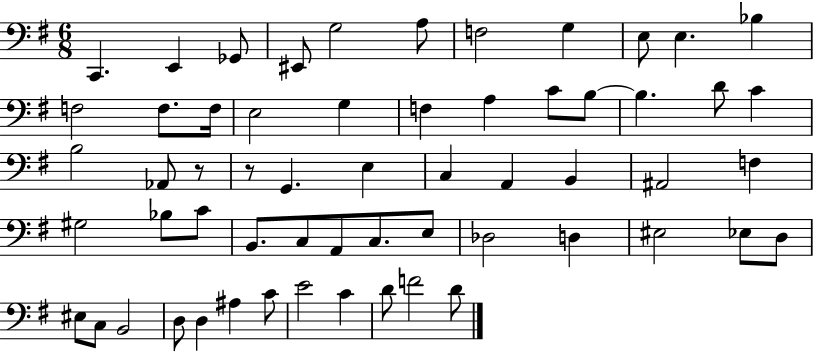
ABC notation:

X:1
T:
M:6/8
L:1/8
K:G clef=bass
C,,3 E,,2 _G,, | ^E,, G,4 A, | =F,4 G,2 | E, E,3 _B,2 |
=F,4 =F,3/2 =F,/2 | E,4 G,2 | =F,2 A,2 C B,- | B,3 D C2 |
B,4 _A,, z | z G,,3 E,2 | C,2 A,,2 B,,2 | ^A,,4 =F,2 |
^G,4 _B, C | B,,3/2 C, A,, C,3/2 E, | _D,4 =D,2 | ^E,4 _E, D, |
^E, C, B,,4 | D, D,2 ^A,2 C | E4 C2 | D =F4 D |]